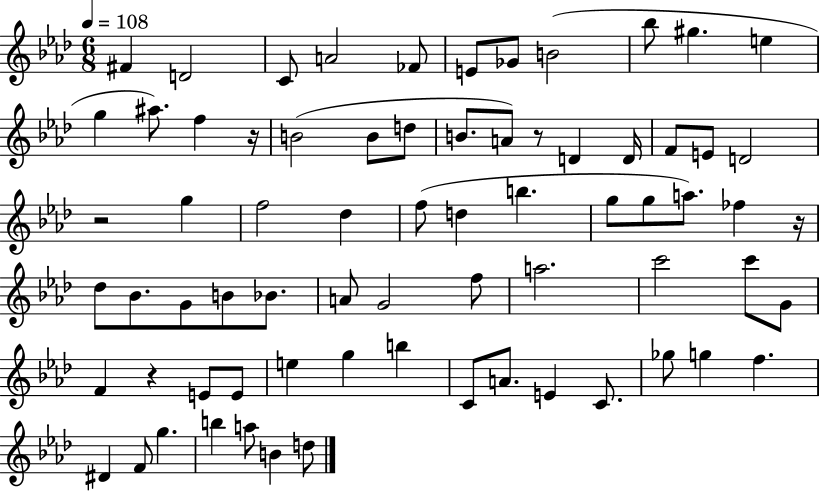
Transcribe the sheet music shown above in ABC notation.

X:1
T:
M:6/8
L:1/8
Q:1/4=108
K:Ab
^F2 =D4 | C =A4 _F | =E _G (=B4 | b ^g3 =e2 |
g2 ^a3/2) f2 z/2 | (=B4 =B =d | =B3/2 =A) z =D2 =D/2 | F =E =D4 |
z4 g2 | f4 d2 | (f =d2 =b3 | g g =a3/2) _f2 z/2 |
d B3/2 G =B _B3/2 | =A G4 f | =a6 | c'4 c' G |
F2 z2 =E =E | =e2 g2 =b2 | C =A3/2 =E2 C3/2 | _g =g2 f3 |
^D2 F g3 | =b2 =a =B2 =d |]